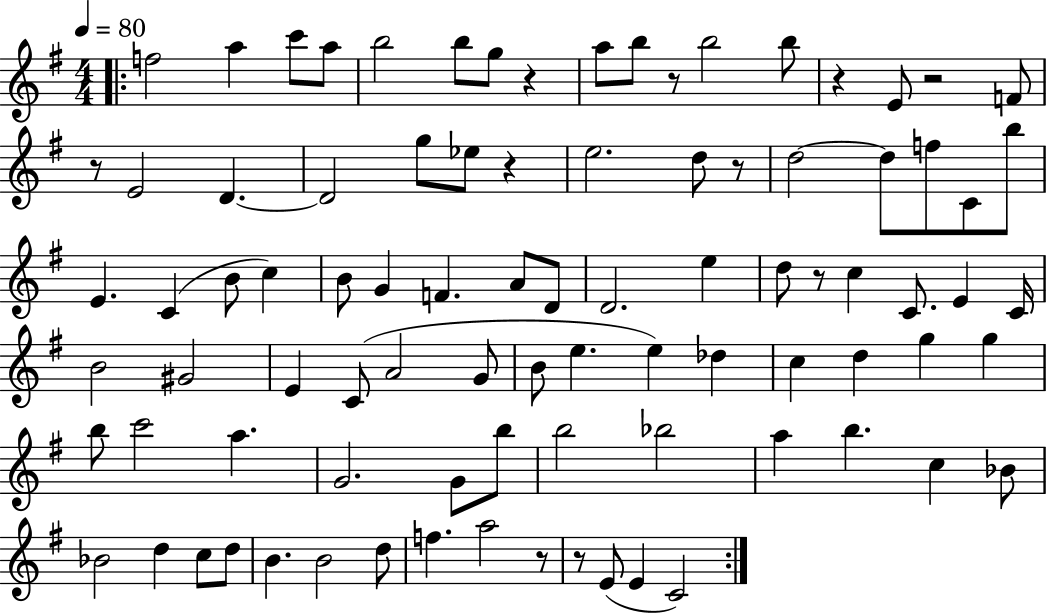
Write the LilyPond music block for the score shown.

{
  \clef treble
  \numericTimeSignature
  \time 4/4
  \key g \major
  \tempo 4 = 80
  \repeat volta 2 { \bar ".|:" f''2 a''4 c'''8 a''8 | b''2 b''8 g''8 r4 | a''8 b''8 r8 b''2 b''8 | r4 e'8 r2 f'8 | \break r8 e'2 d'4.~ | d'2 g''8 ees''8 r4 | e''2. d''8 r8 | d''2~ d''8 f''8 c'8 b''8 | \break e'4. c'4( b'8 c''4) | b'8 g'4 f'4. a'8 d'8 | d'2. e''4 | d''8 r8 c''4 c'8. e'4 c'16 | \break b'2 gis'2 | e'4 c'8( a'2 g'8 | b'8 e''4. e''4) des''4 | c''4 d''4 g''4 g''4 | \break b''8 c'''2 a''4. | g'2. g'8 b''8 | b''2 bes''2 | a''4 b''4. c''4 bes'8 | \break bes'2 d''4 c''8 d''8 | b'4. b'2 d''8 | f''4. a''2 r8 | r8 e'8( e'4 c'2) | \break }
}